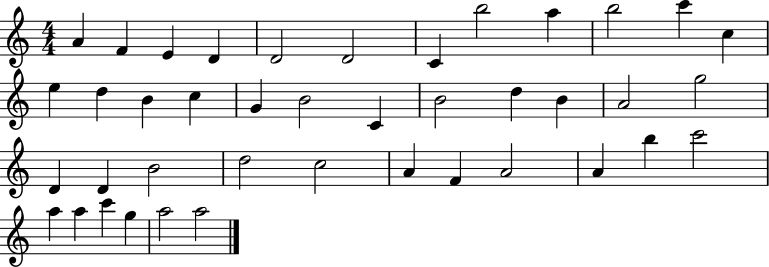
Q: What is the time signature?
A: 4/4